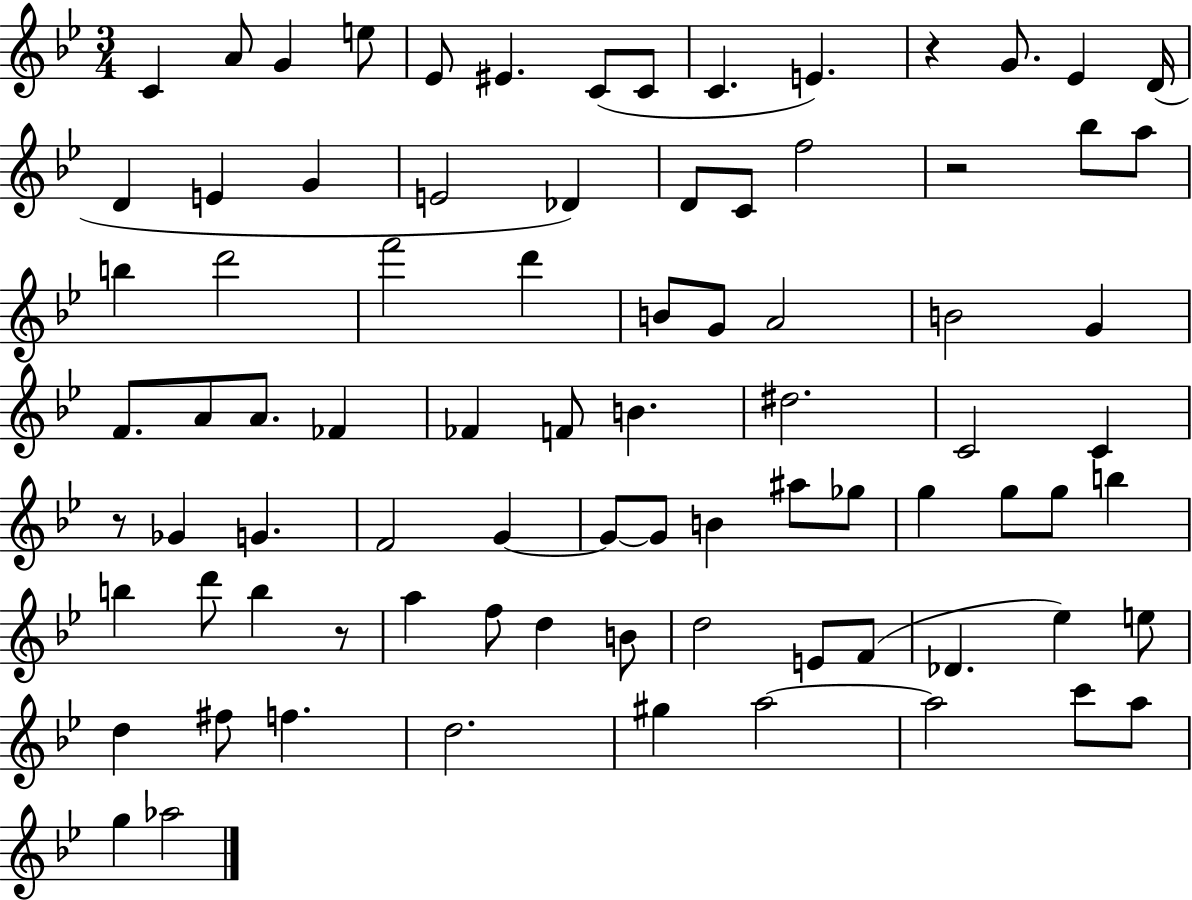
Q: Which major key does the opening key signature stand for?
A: Bb major